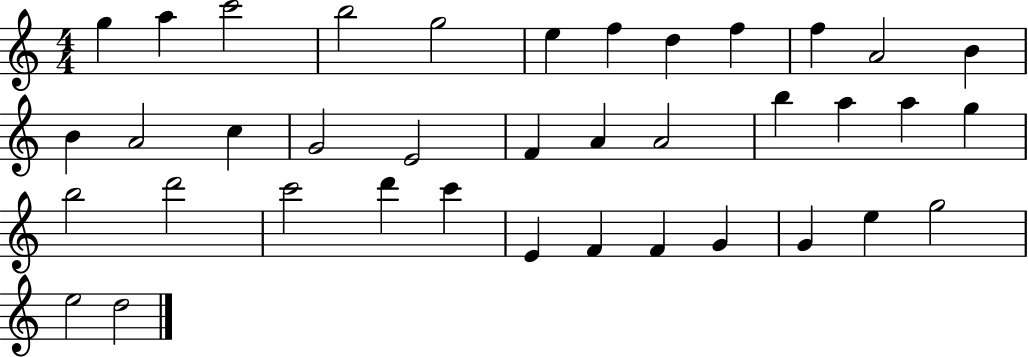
X:1
T:
M:4/4
L:1/8
K:C
g2 a2 c'4 | b4 g4 | e2 f2 d2 f2 | f2 A4 B2 |
B2 A4 c2 | G4 E4 | F2 A2 A4 | b2 a2 a2 g2 |
b4 d'4 | c'4 d'2 c'2 | E2 F2 F2 G2 | G2 e2 g4 |
e4 d4 |]